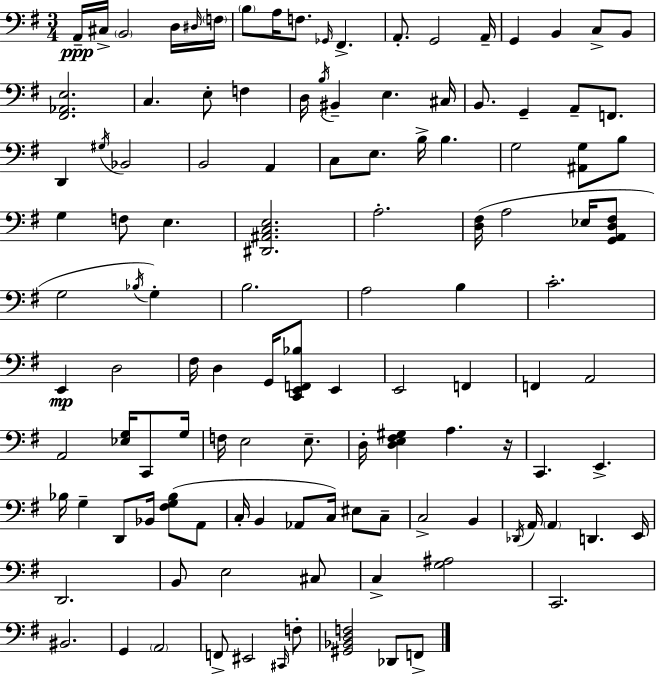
A2/s C#3/s B2/h D3/s {D#3/s} F3/s B3/e A3/s F3/e. {Gb2/s} F#2/q. A2/e. G2/h A2/s G2/q B2/q C3/e B2/e [F#2,Ab2,E3]/h. C3/q. E3/e F3/q D3/s {B3/s} B#2/q E3/q. C#3/s B2/e. G2/q A2/e F2/e. D2/q {G#3/s} Bb2/h B2/h A2/q C3/e E3/e. B3/s B3/q. G3/h [A#2,G3]/e B3/e G3/q F3/e E3/q. [D#2,A#2,C3,E3]/h. A3/h. [D3,F#3]/s A3/h Eb3/s [G2,A2,D3,F#3]/e G3/h {Bb3/s} G3/q B3/h. A3/h B3/q C4/h. E2/q D3/h F#3/s D3/q G2/s [C2,E2,F2,Bb3]/e E2/q E2/h F2/q F2/q A2/h A2/h [Eb3,G3]/s C2/e G3/s F3/s E3/h E3/e. D3/s [D3,E3,F#3,G#3]/q A3/q. R/s C2/q. E2/q. Bb3/s G3/q D2/e Bb2/s [F#3,G3,Bb3]/e A2/e C3/s B2/q Ab2/e C3/s E#3/e C3/e C3/h B2/q {Db2/s} A2/s A2/q D2/q. E2/s D2/h. B2/e E3/h C#3/e C3/q [G3,A#3]/h C2/h. B#2/h. G2/q A2/h F2/e E#2/h {C#2/s} F3/e [G#2,Bb2,D3,F3]/h Db2/e F2/e